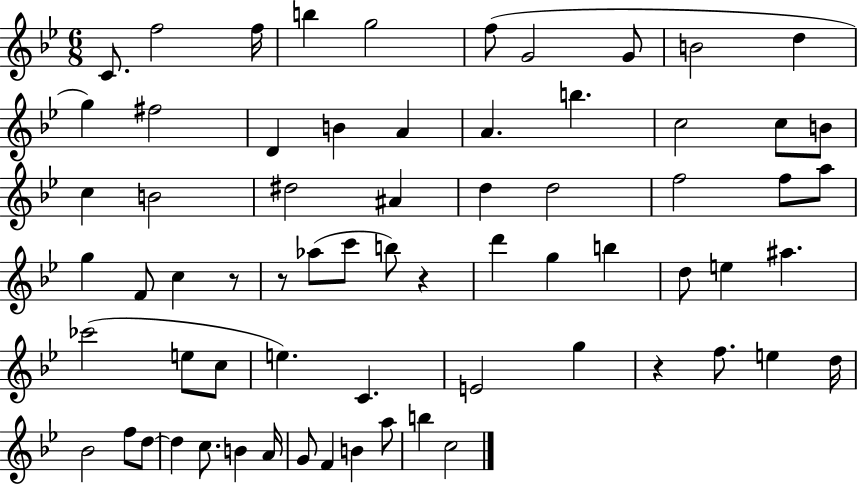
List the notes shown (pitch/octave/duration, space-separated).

C4/e. F5/h F5/s B5/q G5/h F5/e G4/h G4/e B4/h D5/q G5/q F#5/h D4/q B4/q A4/q A4/q. B5/q. C5/h C5/e B4/e C5/q B4/h D#5/h A#4/q D5/q D5/h F5/h F5/e A5/e G5/q F4/e C5/q R/e R/e Ab5/e C6/e B5/e R/q D6/q G5/q B5/q D5/e E5/q A#5/q. Cb6/h E5/e C5/e E5/q. C4/q. E4/h G5/q R/q F5/e. E5/q D5/s Bb4/h F5/e D5/e D5/q C5/e. B4/q A4/s G4/e F4/q B4/q A5/e B5/q C5/h